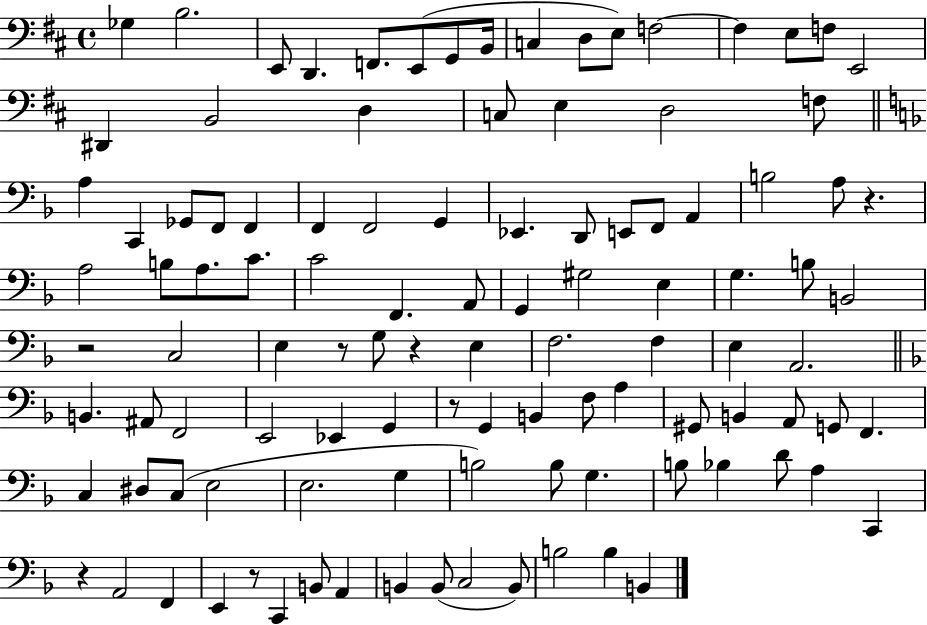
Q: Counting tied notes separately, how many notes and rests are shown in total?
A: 108